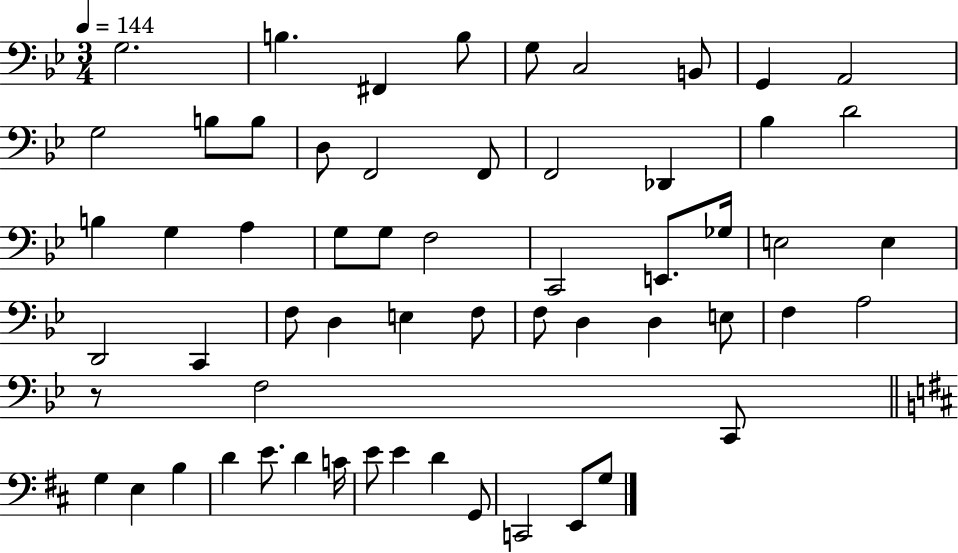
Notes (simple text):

G3/h. B3/q. F#2/q B3/e G3/e C3/h B2/e G2/q A2/h G3/h B3/e B3/e D3/e F2/h F2/e F2/h Db2/q Bb3/q D4/h B3/q G3/q A3/q G3/e G3/e F3/h C2/h E2/e. Gb3/s E3/h E3/q D2/h C2/q F3/e D3/q E3/q F3/e F3/e D3/q D3/q E3/e F3/q A3/h R/e F3/h C2/e G3/q E3/q B3/q D4/q E4/e. D4/q C4/s E4/e E4/q D4/q G2/e C2/h E2/e G3/e